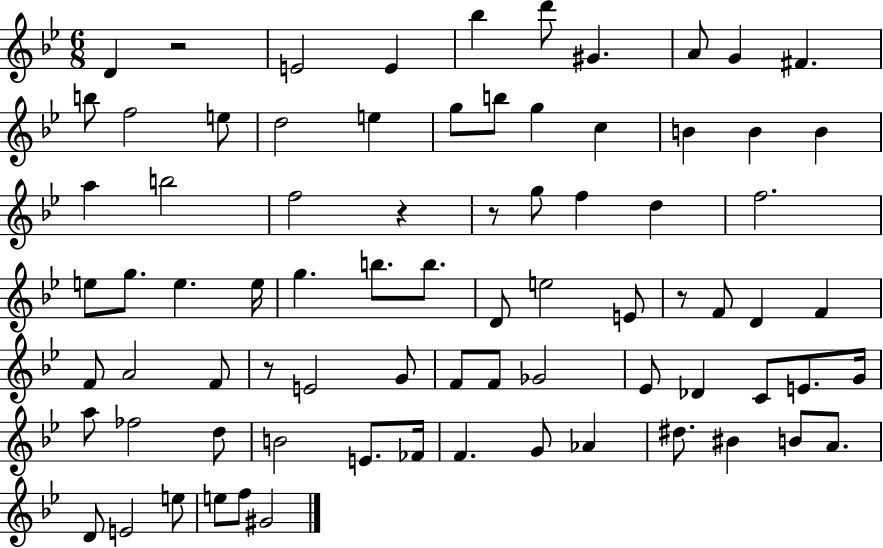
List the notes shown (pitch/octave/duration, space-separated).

D4/q R/h E4/h E4/q Bb5/q D6/e G#4/q. A4/e G4/q F#4/q. B5/e F5/h E5/e D5/h E5/q G5/e B5/e G5/q C5/q B4/q B4/q B4/q A5/q B5/h F5/h R/q R/e G5/e F5/q D5/q F5/h. E5/e G5/e. E5/q. E5/s G5/q. B5/e. B5/e. D4/e E5/h E4/e R/e F4/e D4/q F4/q F4/e A4/h F4/e R/e E4/h G4/e F4/e F4/e Gb4/h Eb4/e Db4/q C4/e E4/e. G4/s A5/e Fb5/h D5/e B4/h E4/e. Fb4/s F4/q. G4/e Ab4/q D#5/e. B#4/q B4/e A4/e. D4/e E4/h E5/e E5/e F5/e G#4/h